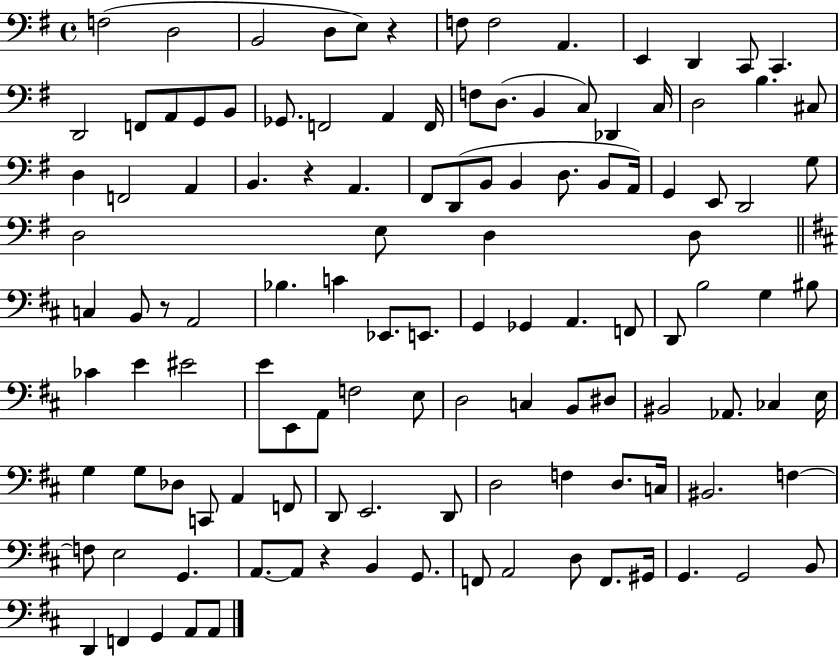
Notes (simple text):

F3/h D3/h B2/h D3/e E3/e R/q F3/e F3/h A2/q. E2/q D2/q C2/e C2/q. D2/h F2/e A2/e G2/e B2/e Gb2/e. F2/h A2/q F2/s F3/e D3/e. B2/q C3/e Db2/q C3/s D3/h B3/q. C#3/e D3/q F2/h A2/q B2/q. R/q A2/q. F#2/e D2/e B2/e B2/q D3/e. B2/e A2/s G2/q E2/e D2/h G3/e D3/h E3/e D3/q D3/e C3/q B2/e R/e A2/h Bb3/q. C4/q Eb2/e. E2/e. G2/q Gb2/q A2/q. F2/e D2/e B3/h G3/q B#3/e Cb4/q E4/q E#4/h E4/e E2/e A2/e F3/h E3/e D3/h C3/q B2/e D#3/e B#2/h Ab2/e. Cb3/q E3/s G3/q G3/e Db3/e C2/e A2/q F2/e D2/e E2/h. D2/e D3/h F3/q D3/e. C3/s B#2/h. F3/q F3/e E3/h G2/q. A2/e. A2/e R/q B2/q G2/e. F2/e A2/h D3/e F2/e. G#2/s G2/q. G2/h B2/e D2/q F2/q G2/q A2/e A2/e